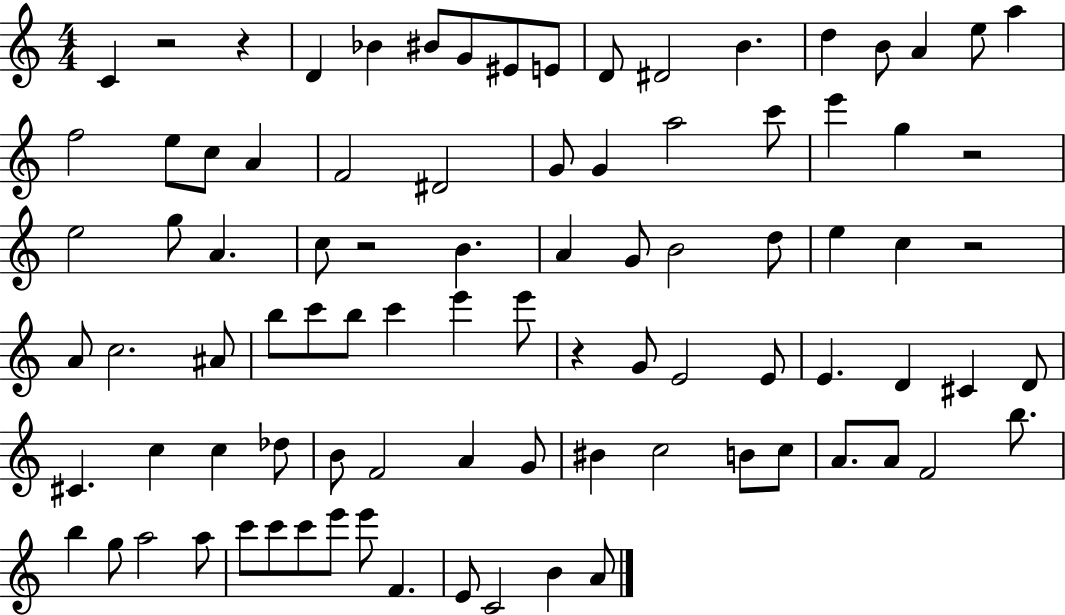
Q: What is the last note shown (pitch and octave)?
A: A4